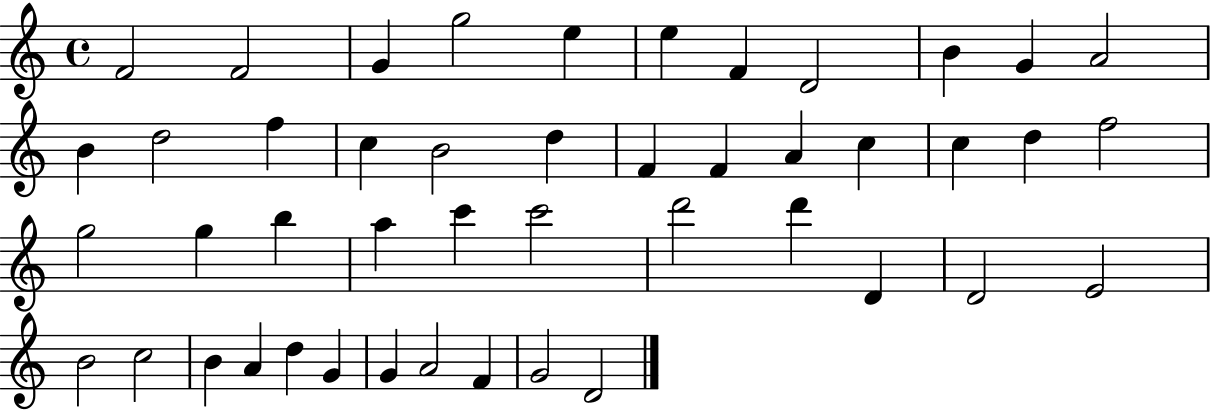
{
  \clef treble
  \time 4/4
  \defaultTimeSignature
  \key c \major
  f'2 f'2 | g'4 g''2 e''4 | e''4 f'4 d'2 | b'4 g'4 a'2 | \break b'4 d''2 f''4 | c''4 b'2 d''4 | f'4 f'4 a'4 c''4 | c''4 d''4 f''2 | \break g''2 g''4 b''4 | a''4 c'''4 c'''2 | d'''2 d'''4 d'4 | d'2 e'2 | \break b'2 c''2 | b'4 a'4 d''4 g'4 | g'4 a'2 f'4 | g'2 d'2 | \break \bar "|."
}